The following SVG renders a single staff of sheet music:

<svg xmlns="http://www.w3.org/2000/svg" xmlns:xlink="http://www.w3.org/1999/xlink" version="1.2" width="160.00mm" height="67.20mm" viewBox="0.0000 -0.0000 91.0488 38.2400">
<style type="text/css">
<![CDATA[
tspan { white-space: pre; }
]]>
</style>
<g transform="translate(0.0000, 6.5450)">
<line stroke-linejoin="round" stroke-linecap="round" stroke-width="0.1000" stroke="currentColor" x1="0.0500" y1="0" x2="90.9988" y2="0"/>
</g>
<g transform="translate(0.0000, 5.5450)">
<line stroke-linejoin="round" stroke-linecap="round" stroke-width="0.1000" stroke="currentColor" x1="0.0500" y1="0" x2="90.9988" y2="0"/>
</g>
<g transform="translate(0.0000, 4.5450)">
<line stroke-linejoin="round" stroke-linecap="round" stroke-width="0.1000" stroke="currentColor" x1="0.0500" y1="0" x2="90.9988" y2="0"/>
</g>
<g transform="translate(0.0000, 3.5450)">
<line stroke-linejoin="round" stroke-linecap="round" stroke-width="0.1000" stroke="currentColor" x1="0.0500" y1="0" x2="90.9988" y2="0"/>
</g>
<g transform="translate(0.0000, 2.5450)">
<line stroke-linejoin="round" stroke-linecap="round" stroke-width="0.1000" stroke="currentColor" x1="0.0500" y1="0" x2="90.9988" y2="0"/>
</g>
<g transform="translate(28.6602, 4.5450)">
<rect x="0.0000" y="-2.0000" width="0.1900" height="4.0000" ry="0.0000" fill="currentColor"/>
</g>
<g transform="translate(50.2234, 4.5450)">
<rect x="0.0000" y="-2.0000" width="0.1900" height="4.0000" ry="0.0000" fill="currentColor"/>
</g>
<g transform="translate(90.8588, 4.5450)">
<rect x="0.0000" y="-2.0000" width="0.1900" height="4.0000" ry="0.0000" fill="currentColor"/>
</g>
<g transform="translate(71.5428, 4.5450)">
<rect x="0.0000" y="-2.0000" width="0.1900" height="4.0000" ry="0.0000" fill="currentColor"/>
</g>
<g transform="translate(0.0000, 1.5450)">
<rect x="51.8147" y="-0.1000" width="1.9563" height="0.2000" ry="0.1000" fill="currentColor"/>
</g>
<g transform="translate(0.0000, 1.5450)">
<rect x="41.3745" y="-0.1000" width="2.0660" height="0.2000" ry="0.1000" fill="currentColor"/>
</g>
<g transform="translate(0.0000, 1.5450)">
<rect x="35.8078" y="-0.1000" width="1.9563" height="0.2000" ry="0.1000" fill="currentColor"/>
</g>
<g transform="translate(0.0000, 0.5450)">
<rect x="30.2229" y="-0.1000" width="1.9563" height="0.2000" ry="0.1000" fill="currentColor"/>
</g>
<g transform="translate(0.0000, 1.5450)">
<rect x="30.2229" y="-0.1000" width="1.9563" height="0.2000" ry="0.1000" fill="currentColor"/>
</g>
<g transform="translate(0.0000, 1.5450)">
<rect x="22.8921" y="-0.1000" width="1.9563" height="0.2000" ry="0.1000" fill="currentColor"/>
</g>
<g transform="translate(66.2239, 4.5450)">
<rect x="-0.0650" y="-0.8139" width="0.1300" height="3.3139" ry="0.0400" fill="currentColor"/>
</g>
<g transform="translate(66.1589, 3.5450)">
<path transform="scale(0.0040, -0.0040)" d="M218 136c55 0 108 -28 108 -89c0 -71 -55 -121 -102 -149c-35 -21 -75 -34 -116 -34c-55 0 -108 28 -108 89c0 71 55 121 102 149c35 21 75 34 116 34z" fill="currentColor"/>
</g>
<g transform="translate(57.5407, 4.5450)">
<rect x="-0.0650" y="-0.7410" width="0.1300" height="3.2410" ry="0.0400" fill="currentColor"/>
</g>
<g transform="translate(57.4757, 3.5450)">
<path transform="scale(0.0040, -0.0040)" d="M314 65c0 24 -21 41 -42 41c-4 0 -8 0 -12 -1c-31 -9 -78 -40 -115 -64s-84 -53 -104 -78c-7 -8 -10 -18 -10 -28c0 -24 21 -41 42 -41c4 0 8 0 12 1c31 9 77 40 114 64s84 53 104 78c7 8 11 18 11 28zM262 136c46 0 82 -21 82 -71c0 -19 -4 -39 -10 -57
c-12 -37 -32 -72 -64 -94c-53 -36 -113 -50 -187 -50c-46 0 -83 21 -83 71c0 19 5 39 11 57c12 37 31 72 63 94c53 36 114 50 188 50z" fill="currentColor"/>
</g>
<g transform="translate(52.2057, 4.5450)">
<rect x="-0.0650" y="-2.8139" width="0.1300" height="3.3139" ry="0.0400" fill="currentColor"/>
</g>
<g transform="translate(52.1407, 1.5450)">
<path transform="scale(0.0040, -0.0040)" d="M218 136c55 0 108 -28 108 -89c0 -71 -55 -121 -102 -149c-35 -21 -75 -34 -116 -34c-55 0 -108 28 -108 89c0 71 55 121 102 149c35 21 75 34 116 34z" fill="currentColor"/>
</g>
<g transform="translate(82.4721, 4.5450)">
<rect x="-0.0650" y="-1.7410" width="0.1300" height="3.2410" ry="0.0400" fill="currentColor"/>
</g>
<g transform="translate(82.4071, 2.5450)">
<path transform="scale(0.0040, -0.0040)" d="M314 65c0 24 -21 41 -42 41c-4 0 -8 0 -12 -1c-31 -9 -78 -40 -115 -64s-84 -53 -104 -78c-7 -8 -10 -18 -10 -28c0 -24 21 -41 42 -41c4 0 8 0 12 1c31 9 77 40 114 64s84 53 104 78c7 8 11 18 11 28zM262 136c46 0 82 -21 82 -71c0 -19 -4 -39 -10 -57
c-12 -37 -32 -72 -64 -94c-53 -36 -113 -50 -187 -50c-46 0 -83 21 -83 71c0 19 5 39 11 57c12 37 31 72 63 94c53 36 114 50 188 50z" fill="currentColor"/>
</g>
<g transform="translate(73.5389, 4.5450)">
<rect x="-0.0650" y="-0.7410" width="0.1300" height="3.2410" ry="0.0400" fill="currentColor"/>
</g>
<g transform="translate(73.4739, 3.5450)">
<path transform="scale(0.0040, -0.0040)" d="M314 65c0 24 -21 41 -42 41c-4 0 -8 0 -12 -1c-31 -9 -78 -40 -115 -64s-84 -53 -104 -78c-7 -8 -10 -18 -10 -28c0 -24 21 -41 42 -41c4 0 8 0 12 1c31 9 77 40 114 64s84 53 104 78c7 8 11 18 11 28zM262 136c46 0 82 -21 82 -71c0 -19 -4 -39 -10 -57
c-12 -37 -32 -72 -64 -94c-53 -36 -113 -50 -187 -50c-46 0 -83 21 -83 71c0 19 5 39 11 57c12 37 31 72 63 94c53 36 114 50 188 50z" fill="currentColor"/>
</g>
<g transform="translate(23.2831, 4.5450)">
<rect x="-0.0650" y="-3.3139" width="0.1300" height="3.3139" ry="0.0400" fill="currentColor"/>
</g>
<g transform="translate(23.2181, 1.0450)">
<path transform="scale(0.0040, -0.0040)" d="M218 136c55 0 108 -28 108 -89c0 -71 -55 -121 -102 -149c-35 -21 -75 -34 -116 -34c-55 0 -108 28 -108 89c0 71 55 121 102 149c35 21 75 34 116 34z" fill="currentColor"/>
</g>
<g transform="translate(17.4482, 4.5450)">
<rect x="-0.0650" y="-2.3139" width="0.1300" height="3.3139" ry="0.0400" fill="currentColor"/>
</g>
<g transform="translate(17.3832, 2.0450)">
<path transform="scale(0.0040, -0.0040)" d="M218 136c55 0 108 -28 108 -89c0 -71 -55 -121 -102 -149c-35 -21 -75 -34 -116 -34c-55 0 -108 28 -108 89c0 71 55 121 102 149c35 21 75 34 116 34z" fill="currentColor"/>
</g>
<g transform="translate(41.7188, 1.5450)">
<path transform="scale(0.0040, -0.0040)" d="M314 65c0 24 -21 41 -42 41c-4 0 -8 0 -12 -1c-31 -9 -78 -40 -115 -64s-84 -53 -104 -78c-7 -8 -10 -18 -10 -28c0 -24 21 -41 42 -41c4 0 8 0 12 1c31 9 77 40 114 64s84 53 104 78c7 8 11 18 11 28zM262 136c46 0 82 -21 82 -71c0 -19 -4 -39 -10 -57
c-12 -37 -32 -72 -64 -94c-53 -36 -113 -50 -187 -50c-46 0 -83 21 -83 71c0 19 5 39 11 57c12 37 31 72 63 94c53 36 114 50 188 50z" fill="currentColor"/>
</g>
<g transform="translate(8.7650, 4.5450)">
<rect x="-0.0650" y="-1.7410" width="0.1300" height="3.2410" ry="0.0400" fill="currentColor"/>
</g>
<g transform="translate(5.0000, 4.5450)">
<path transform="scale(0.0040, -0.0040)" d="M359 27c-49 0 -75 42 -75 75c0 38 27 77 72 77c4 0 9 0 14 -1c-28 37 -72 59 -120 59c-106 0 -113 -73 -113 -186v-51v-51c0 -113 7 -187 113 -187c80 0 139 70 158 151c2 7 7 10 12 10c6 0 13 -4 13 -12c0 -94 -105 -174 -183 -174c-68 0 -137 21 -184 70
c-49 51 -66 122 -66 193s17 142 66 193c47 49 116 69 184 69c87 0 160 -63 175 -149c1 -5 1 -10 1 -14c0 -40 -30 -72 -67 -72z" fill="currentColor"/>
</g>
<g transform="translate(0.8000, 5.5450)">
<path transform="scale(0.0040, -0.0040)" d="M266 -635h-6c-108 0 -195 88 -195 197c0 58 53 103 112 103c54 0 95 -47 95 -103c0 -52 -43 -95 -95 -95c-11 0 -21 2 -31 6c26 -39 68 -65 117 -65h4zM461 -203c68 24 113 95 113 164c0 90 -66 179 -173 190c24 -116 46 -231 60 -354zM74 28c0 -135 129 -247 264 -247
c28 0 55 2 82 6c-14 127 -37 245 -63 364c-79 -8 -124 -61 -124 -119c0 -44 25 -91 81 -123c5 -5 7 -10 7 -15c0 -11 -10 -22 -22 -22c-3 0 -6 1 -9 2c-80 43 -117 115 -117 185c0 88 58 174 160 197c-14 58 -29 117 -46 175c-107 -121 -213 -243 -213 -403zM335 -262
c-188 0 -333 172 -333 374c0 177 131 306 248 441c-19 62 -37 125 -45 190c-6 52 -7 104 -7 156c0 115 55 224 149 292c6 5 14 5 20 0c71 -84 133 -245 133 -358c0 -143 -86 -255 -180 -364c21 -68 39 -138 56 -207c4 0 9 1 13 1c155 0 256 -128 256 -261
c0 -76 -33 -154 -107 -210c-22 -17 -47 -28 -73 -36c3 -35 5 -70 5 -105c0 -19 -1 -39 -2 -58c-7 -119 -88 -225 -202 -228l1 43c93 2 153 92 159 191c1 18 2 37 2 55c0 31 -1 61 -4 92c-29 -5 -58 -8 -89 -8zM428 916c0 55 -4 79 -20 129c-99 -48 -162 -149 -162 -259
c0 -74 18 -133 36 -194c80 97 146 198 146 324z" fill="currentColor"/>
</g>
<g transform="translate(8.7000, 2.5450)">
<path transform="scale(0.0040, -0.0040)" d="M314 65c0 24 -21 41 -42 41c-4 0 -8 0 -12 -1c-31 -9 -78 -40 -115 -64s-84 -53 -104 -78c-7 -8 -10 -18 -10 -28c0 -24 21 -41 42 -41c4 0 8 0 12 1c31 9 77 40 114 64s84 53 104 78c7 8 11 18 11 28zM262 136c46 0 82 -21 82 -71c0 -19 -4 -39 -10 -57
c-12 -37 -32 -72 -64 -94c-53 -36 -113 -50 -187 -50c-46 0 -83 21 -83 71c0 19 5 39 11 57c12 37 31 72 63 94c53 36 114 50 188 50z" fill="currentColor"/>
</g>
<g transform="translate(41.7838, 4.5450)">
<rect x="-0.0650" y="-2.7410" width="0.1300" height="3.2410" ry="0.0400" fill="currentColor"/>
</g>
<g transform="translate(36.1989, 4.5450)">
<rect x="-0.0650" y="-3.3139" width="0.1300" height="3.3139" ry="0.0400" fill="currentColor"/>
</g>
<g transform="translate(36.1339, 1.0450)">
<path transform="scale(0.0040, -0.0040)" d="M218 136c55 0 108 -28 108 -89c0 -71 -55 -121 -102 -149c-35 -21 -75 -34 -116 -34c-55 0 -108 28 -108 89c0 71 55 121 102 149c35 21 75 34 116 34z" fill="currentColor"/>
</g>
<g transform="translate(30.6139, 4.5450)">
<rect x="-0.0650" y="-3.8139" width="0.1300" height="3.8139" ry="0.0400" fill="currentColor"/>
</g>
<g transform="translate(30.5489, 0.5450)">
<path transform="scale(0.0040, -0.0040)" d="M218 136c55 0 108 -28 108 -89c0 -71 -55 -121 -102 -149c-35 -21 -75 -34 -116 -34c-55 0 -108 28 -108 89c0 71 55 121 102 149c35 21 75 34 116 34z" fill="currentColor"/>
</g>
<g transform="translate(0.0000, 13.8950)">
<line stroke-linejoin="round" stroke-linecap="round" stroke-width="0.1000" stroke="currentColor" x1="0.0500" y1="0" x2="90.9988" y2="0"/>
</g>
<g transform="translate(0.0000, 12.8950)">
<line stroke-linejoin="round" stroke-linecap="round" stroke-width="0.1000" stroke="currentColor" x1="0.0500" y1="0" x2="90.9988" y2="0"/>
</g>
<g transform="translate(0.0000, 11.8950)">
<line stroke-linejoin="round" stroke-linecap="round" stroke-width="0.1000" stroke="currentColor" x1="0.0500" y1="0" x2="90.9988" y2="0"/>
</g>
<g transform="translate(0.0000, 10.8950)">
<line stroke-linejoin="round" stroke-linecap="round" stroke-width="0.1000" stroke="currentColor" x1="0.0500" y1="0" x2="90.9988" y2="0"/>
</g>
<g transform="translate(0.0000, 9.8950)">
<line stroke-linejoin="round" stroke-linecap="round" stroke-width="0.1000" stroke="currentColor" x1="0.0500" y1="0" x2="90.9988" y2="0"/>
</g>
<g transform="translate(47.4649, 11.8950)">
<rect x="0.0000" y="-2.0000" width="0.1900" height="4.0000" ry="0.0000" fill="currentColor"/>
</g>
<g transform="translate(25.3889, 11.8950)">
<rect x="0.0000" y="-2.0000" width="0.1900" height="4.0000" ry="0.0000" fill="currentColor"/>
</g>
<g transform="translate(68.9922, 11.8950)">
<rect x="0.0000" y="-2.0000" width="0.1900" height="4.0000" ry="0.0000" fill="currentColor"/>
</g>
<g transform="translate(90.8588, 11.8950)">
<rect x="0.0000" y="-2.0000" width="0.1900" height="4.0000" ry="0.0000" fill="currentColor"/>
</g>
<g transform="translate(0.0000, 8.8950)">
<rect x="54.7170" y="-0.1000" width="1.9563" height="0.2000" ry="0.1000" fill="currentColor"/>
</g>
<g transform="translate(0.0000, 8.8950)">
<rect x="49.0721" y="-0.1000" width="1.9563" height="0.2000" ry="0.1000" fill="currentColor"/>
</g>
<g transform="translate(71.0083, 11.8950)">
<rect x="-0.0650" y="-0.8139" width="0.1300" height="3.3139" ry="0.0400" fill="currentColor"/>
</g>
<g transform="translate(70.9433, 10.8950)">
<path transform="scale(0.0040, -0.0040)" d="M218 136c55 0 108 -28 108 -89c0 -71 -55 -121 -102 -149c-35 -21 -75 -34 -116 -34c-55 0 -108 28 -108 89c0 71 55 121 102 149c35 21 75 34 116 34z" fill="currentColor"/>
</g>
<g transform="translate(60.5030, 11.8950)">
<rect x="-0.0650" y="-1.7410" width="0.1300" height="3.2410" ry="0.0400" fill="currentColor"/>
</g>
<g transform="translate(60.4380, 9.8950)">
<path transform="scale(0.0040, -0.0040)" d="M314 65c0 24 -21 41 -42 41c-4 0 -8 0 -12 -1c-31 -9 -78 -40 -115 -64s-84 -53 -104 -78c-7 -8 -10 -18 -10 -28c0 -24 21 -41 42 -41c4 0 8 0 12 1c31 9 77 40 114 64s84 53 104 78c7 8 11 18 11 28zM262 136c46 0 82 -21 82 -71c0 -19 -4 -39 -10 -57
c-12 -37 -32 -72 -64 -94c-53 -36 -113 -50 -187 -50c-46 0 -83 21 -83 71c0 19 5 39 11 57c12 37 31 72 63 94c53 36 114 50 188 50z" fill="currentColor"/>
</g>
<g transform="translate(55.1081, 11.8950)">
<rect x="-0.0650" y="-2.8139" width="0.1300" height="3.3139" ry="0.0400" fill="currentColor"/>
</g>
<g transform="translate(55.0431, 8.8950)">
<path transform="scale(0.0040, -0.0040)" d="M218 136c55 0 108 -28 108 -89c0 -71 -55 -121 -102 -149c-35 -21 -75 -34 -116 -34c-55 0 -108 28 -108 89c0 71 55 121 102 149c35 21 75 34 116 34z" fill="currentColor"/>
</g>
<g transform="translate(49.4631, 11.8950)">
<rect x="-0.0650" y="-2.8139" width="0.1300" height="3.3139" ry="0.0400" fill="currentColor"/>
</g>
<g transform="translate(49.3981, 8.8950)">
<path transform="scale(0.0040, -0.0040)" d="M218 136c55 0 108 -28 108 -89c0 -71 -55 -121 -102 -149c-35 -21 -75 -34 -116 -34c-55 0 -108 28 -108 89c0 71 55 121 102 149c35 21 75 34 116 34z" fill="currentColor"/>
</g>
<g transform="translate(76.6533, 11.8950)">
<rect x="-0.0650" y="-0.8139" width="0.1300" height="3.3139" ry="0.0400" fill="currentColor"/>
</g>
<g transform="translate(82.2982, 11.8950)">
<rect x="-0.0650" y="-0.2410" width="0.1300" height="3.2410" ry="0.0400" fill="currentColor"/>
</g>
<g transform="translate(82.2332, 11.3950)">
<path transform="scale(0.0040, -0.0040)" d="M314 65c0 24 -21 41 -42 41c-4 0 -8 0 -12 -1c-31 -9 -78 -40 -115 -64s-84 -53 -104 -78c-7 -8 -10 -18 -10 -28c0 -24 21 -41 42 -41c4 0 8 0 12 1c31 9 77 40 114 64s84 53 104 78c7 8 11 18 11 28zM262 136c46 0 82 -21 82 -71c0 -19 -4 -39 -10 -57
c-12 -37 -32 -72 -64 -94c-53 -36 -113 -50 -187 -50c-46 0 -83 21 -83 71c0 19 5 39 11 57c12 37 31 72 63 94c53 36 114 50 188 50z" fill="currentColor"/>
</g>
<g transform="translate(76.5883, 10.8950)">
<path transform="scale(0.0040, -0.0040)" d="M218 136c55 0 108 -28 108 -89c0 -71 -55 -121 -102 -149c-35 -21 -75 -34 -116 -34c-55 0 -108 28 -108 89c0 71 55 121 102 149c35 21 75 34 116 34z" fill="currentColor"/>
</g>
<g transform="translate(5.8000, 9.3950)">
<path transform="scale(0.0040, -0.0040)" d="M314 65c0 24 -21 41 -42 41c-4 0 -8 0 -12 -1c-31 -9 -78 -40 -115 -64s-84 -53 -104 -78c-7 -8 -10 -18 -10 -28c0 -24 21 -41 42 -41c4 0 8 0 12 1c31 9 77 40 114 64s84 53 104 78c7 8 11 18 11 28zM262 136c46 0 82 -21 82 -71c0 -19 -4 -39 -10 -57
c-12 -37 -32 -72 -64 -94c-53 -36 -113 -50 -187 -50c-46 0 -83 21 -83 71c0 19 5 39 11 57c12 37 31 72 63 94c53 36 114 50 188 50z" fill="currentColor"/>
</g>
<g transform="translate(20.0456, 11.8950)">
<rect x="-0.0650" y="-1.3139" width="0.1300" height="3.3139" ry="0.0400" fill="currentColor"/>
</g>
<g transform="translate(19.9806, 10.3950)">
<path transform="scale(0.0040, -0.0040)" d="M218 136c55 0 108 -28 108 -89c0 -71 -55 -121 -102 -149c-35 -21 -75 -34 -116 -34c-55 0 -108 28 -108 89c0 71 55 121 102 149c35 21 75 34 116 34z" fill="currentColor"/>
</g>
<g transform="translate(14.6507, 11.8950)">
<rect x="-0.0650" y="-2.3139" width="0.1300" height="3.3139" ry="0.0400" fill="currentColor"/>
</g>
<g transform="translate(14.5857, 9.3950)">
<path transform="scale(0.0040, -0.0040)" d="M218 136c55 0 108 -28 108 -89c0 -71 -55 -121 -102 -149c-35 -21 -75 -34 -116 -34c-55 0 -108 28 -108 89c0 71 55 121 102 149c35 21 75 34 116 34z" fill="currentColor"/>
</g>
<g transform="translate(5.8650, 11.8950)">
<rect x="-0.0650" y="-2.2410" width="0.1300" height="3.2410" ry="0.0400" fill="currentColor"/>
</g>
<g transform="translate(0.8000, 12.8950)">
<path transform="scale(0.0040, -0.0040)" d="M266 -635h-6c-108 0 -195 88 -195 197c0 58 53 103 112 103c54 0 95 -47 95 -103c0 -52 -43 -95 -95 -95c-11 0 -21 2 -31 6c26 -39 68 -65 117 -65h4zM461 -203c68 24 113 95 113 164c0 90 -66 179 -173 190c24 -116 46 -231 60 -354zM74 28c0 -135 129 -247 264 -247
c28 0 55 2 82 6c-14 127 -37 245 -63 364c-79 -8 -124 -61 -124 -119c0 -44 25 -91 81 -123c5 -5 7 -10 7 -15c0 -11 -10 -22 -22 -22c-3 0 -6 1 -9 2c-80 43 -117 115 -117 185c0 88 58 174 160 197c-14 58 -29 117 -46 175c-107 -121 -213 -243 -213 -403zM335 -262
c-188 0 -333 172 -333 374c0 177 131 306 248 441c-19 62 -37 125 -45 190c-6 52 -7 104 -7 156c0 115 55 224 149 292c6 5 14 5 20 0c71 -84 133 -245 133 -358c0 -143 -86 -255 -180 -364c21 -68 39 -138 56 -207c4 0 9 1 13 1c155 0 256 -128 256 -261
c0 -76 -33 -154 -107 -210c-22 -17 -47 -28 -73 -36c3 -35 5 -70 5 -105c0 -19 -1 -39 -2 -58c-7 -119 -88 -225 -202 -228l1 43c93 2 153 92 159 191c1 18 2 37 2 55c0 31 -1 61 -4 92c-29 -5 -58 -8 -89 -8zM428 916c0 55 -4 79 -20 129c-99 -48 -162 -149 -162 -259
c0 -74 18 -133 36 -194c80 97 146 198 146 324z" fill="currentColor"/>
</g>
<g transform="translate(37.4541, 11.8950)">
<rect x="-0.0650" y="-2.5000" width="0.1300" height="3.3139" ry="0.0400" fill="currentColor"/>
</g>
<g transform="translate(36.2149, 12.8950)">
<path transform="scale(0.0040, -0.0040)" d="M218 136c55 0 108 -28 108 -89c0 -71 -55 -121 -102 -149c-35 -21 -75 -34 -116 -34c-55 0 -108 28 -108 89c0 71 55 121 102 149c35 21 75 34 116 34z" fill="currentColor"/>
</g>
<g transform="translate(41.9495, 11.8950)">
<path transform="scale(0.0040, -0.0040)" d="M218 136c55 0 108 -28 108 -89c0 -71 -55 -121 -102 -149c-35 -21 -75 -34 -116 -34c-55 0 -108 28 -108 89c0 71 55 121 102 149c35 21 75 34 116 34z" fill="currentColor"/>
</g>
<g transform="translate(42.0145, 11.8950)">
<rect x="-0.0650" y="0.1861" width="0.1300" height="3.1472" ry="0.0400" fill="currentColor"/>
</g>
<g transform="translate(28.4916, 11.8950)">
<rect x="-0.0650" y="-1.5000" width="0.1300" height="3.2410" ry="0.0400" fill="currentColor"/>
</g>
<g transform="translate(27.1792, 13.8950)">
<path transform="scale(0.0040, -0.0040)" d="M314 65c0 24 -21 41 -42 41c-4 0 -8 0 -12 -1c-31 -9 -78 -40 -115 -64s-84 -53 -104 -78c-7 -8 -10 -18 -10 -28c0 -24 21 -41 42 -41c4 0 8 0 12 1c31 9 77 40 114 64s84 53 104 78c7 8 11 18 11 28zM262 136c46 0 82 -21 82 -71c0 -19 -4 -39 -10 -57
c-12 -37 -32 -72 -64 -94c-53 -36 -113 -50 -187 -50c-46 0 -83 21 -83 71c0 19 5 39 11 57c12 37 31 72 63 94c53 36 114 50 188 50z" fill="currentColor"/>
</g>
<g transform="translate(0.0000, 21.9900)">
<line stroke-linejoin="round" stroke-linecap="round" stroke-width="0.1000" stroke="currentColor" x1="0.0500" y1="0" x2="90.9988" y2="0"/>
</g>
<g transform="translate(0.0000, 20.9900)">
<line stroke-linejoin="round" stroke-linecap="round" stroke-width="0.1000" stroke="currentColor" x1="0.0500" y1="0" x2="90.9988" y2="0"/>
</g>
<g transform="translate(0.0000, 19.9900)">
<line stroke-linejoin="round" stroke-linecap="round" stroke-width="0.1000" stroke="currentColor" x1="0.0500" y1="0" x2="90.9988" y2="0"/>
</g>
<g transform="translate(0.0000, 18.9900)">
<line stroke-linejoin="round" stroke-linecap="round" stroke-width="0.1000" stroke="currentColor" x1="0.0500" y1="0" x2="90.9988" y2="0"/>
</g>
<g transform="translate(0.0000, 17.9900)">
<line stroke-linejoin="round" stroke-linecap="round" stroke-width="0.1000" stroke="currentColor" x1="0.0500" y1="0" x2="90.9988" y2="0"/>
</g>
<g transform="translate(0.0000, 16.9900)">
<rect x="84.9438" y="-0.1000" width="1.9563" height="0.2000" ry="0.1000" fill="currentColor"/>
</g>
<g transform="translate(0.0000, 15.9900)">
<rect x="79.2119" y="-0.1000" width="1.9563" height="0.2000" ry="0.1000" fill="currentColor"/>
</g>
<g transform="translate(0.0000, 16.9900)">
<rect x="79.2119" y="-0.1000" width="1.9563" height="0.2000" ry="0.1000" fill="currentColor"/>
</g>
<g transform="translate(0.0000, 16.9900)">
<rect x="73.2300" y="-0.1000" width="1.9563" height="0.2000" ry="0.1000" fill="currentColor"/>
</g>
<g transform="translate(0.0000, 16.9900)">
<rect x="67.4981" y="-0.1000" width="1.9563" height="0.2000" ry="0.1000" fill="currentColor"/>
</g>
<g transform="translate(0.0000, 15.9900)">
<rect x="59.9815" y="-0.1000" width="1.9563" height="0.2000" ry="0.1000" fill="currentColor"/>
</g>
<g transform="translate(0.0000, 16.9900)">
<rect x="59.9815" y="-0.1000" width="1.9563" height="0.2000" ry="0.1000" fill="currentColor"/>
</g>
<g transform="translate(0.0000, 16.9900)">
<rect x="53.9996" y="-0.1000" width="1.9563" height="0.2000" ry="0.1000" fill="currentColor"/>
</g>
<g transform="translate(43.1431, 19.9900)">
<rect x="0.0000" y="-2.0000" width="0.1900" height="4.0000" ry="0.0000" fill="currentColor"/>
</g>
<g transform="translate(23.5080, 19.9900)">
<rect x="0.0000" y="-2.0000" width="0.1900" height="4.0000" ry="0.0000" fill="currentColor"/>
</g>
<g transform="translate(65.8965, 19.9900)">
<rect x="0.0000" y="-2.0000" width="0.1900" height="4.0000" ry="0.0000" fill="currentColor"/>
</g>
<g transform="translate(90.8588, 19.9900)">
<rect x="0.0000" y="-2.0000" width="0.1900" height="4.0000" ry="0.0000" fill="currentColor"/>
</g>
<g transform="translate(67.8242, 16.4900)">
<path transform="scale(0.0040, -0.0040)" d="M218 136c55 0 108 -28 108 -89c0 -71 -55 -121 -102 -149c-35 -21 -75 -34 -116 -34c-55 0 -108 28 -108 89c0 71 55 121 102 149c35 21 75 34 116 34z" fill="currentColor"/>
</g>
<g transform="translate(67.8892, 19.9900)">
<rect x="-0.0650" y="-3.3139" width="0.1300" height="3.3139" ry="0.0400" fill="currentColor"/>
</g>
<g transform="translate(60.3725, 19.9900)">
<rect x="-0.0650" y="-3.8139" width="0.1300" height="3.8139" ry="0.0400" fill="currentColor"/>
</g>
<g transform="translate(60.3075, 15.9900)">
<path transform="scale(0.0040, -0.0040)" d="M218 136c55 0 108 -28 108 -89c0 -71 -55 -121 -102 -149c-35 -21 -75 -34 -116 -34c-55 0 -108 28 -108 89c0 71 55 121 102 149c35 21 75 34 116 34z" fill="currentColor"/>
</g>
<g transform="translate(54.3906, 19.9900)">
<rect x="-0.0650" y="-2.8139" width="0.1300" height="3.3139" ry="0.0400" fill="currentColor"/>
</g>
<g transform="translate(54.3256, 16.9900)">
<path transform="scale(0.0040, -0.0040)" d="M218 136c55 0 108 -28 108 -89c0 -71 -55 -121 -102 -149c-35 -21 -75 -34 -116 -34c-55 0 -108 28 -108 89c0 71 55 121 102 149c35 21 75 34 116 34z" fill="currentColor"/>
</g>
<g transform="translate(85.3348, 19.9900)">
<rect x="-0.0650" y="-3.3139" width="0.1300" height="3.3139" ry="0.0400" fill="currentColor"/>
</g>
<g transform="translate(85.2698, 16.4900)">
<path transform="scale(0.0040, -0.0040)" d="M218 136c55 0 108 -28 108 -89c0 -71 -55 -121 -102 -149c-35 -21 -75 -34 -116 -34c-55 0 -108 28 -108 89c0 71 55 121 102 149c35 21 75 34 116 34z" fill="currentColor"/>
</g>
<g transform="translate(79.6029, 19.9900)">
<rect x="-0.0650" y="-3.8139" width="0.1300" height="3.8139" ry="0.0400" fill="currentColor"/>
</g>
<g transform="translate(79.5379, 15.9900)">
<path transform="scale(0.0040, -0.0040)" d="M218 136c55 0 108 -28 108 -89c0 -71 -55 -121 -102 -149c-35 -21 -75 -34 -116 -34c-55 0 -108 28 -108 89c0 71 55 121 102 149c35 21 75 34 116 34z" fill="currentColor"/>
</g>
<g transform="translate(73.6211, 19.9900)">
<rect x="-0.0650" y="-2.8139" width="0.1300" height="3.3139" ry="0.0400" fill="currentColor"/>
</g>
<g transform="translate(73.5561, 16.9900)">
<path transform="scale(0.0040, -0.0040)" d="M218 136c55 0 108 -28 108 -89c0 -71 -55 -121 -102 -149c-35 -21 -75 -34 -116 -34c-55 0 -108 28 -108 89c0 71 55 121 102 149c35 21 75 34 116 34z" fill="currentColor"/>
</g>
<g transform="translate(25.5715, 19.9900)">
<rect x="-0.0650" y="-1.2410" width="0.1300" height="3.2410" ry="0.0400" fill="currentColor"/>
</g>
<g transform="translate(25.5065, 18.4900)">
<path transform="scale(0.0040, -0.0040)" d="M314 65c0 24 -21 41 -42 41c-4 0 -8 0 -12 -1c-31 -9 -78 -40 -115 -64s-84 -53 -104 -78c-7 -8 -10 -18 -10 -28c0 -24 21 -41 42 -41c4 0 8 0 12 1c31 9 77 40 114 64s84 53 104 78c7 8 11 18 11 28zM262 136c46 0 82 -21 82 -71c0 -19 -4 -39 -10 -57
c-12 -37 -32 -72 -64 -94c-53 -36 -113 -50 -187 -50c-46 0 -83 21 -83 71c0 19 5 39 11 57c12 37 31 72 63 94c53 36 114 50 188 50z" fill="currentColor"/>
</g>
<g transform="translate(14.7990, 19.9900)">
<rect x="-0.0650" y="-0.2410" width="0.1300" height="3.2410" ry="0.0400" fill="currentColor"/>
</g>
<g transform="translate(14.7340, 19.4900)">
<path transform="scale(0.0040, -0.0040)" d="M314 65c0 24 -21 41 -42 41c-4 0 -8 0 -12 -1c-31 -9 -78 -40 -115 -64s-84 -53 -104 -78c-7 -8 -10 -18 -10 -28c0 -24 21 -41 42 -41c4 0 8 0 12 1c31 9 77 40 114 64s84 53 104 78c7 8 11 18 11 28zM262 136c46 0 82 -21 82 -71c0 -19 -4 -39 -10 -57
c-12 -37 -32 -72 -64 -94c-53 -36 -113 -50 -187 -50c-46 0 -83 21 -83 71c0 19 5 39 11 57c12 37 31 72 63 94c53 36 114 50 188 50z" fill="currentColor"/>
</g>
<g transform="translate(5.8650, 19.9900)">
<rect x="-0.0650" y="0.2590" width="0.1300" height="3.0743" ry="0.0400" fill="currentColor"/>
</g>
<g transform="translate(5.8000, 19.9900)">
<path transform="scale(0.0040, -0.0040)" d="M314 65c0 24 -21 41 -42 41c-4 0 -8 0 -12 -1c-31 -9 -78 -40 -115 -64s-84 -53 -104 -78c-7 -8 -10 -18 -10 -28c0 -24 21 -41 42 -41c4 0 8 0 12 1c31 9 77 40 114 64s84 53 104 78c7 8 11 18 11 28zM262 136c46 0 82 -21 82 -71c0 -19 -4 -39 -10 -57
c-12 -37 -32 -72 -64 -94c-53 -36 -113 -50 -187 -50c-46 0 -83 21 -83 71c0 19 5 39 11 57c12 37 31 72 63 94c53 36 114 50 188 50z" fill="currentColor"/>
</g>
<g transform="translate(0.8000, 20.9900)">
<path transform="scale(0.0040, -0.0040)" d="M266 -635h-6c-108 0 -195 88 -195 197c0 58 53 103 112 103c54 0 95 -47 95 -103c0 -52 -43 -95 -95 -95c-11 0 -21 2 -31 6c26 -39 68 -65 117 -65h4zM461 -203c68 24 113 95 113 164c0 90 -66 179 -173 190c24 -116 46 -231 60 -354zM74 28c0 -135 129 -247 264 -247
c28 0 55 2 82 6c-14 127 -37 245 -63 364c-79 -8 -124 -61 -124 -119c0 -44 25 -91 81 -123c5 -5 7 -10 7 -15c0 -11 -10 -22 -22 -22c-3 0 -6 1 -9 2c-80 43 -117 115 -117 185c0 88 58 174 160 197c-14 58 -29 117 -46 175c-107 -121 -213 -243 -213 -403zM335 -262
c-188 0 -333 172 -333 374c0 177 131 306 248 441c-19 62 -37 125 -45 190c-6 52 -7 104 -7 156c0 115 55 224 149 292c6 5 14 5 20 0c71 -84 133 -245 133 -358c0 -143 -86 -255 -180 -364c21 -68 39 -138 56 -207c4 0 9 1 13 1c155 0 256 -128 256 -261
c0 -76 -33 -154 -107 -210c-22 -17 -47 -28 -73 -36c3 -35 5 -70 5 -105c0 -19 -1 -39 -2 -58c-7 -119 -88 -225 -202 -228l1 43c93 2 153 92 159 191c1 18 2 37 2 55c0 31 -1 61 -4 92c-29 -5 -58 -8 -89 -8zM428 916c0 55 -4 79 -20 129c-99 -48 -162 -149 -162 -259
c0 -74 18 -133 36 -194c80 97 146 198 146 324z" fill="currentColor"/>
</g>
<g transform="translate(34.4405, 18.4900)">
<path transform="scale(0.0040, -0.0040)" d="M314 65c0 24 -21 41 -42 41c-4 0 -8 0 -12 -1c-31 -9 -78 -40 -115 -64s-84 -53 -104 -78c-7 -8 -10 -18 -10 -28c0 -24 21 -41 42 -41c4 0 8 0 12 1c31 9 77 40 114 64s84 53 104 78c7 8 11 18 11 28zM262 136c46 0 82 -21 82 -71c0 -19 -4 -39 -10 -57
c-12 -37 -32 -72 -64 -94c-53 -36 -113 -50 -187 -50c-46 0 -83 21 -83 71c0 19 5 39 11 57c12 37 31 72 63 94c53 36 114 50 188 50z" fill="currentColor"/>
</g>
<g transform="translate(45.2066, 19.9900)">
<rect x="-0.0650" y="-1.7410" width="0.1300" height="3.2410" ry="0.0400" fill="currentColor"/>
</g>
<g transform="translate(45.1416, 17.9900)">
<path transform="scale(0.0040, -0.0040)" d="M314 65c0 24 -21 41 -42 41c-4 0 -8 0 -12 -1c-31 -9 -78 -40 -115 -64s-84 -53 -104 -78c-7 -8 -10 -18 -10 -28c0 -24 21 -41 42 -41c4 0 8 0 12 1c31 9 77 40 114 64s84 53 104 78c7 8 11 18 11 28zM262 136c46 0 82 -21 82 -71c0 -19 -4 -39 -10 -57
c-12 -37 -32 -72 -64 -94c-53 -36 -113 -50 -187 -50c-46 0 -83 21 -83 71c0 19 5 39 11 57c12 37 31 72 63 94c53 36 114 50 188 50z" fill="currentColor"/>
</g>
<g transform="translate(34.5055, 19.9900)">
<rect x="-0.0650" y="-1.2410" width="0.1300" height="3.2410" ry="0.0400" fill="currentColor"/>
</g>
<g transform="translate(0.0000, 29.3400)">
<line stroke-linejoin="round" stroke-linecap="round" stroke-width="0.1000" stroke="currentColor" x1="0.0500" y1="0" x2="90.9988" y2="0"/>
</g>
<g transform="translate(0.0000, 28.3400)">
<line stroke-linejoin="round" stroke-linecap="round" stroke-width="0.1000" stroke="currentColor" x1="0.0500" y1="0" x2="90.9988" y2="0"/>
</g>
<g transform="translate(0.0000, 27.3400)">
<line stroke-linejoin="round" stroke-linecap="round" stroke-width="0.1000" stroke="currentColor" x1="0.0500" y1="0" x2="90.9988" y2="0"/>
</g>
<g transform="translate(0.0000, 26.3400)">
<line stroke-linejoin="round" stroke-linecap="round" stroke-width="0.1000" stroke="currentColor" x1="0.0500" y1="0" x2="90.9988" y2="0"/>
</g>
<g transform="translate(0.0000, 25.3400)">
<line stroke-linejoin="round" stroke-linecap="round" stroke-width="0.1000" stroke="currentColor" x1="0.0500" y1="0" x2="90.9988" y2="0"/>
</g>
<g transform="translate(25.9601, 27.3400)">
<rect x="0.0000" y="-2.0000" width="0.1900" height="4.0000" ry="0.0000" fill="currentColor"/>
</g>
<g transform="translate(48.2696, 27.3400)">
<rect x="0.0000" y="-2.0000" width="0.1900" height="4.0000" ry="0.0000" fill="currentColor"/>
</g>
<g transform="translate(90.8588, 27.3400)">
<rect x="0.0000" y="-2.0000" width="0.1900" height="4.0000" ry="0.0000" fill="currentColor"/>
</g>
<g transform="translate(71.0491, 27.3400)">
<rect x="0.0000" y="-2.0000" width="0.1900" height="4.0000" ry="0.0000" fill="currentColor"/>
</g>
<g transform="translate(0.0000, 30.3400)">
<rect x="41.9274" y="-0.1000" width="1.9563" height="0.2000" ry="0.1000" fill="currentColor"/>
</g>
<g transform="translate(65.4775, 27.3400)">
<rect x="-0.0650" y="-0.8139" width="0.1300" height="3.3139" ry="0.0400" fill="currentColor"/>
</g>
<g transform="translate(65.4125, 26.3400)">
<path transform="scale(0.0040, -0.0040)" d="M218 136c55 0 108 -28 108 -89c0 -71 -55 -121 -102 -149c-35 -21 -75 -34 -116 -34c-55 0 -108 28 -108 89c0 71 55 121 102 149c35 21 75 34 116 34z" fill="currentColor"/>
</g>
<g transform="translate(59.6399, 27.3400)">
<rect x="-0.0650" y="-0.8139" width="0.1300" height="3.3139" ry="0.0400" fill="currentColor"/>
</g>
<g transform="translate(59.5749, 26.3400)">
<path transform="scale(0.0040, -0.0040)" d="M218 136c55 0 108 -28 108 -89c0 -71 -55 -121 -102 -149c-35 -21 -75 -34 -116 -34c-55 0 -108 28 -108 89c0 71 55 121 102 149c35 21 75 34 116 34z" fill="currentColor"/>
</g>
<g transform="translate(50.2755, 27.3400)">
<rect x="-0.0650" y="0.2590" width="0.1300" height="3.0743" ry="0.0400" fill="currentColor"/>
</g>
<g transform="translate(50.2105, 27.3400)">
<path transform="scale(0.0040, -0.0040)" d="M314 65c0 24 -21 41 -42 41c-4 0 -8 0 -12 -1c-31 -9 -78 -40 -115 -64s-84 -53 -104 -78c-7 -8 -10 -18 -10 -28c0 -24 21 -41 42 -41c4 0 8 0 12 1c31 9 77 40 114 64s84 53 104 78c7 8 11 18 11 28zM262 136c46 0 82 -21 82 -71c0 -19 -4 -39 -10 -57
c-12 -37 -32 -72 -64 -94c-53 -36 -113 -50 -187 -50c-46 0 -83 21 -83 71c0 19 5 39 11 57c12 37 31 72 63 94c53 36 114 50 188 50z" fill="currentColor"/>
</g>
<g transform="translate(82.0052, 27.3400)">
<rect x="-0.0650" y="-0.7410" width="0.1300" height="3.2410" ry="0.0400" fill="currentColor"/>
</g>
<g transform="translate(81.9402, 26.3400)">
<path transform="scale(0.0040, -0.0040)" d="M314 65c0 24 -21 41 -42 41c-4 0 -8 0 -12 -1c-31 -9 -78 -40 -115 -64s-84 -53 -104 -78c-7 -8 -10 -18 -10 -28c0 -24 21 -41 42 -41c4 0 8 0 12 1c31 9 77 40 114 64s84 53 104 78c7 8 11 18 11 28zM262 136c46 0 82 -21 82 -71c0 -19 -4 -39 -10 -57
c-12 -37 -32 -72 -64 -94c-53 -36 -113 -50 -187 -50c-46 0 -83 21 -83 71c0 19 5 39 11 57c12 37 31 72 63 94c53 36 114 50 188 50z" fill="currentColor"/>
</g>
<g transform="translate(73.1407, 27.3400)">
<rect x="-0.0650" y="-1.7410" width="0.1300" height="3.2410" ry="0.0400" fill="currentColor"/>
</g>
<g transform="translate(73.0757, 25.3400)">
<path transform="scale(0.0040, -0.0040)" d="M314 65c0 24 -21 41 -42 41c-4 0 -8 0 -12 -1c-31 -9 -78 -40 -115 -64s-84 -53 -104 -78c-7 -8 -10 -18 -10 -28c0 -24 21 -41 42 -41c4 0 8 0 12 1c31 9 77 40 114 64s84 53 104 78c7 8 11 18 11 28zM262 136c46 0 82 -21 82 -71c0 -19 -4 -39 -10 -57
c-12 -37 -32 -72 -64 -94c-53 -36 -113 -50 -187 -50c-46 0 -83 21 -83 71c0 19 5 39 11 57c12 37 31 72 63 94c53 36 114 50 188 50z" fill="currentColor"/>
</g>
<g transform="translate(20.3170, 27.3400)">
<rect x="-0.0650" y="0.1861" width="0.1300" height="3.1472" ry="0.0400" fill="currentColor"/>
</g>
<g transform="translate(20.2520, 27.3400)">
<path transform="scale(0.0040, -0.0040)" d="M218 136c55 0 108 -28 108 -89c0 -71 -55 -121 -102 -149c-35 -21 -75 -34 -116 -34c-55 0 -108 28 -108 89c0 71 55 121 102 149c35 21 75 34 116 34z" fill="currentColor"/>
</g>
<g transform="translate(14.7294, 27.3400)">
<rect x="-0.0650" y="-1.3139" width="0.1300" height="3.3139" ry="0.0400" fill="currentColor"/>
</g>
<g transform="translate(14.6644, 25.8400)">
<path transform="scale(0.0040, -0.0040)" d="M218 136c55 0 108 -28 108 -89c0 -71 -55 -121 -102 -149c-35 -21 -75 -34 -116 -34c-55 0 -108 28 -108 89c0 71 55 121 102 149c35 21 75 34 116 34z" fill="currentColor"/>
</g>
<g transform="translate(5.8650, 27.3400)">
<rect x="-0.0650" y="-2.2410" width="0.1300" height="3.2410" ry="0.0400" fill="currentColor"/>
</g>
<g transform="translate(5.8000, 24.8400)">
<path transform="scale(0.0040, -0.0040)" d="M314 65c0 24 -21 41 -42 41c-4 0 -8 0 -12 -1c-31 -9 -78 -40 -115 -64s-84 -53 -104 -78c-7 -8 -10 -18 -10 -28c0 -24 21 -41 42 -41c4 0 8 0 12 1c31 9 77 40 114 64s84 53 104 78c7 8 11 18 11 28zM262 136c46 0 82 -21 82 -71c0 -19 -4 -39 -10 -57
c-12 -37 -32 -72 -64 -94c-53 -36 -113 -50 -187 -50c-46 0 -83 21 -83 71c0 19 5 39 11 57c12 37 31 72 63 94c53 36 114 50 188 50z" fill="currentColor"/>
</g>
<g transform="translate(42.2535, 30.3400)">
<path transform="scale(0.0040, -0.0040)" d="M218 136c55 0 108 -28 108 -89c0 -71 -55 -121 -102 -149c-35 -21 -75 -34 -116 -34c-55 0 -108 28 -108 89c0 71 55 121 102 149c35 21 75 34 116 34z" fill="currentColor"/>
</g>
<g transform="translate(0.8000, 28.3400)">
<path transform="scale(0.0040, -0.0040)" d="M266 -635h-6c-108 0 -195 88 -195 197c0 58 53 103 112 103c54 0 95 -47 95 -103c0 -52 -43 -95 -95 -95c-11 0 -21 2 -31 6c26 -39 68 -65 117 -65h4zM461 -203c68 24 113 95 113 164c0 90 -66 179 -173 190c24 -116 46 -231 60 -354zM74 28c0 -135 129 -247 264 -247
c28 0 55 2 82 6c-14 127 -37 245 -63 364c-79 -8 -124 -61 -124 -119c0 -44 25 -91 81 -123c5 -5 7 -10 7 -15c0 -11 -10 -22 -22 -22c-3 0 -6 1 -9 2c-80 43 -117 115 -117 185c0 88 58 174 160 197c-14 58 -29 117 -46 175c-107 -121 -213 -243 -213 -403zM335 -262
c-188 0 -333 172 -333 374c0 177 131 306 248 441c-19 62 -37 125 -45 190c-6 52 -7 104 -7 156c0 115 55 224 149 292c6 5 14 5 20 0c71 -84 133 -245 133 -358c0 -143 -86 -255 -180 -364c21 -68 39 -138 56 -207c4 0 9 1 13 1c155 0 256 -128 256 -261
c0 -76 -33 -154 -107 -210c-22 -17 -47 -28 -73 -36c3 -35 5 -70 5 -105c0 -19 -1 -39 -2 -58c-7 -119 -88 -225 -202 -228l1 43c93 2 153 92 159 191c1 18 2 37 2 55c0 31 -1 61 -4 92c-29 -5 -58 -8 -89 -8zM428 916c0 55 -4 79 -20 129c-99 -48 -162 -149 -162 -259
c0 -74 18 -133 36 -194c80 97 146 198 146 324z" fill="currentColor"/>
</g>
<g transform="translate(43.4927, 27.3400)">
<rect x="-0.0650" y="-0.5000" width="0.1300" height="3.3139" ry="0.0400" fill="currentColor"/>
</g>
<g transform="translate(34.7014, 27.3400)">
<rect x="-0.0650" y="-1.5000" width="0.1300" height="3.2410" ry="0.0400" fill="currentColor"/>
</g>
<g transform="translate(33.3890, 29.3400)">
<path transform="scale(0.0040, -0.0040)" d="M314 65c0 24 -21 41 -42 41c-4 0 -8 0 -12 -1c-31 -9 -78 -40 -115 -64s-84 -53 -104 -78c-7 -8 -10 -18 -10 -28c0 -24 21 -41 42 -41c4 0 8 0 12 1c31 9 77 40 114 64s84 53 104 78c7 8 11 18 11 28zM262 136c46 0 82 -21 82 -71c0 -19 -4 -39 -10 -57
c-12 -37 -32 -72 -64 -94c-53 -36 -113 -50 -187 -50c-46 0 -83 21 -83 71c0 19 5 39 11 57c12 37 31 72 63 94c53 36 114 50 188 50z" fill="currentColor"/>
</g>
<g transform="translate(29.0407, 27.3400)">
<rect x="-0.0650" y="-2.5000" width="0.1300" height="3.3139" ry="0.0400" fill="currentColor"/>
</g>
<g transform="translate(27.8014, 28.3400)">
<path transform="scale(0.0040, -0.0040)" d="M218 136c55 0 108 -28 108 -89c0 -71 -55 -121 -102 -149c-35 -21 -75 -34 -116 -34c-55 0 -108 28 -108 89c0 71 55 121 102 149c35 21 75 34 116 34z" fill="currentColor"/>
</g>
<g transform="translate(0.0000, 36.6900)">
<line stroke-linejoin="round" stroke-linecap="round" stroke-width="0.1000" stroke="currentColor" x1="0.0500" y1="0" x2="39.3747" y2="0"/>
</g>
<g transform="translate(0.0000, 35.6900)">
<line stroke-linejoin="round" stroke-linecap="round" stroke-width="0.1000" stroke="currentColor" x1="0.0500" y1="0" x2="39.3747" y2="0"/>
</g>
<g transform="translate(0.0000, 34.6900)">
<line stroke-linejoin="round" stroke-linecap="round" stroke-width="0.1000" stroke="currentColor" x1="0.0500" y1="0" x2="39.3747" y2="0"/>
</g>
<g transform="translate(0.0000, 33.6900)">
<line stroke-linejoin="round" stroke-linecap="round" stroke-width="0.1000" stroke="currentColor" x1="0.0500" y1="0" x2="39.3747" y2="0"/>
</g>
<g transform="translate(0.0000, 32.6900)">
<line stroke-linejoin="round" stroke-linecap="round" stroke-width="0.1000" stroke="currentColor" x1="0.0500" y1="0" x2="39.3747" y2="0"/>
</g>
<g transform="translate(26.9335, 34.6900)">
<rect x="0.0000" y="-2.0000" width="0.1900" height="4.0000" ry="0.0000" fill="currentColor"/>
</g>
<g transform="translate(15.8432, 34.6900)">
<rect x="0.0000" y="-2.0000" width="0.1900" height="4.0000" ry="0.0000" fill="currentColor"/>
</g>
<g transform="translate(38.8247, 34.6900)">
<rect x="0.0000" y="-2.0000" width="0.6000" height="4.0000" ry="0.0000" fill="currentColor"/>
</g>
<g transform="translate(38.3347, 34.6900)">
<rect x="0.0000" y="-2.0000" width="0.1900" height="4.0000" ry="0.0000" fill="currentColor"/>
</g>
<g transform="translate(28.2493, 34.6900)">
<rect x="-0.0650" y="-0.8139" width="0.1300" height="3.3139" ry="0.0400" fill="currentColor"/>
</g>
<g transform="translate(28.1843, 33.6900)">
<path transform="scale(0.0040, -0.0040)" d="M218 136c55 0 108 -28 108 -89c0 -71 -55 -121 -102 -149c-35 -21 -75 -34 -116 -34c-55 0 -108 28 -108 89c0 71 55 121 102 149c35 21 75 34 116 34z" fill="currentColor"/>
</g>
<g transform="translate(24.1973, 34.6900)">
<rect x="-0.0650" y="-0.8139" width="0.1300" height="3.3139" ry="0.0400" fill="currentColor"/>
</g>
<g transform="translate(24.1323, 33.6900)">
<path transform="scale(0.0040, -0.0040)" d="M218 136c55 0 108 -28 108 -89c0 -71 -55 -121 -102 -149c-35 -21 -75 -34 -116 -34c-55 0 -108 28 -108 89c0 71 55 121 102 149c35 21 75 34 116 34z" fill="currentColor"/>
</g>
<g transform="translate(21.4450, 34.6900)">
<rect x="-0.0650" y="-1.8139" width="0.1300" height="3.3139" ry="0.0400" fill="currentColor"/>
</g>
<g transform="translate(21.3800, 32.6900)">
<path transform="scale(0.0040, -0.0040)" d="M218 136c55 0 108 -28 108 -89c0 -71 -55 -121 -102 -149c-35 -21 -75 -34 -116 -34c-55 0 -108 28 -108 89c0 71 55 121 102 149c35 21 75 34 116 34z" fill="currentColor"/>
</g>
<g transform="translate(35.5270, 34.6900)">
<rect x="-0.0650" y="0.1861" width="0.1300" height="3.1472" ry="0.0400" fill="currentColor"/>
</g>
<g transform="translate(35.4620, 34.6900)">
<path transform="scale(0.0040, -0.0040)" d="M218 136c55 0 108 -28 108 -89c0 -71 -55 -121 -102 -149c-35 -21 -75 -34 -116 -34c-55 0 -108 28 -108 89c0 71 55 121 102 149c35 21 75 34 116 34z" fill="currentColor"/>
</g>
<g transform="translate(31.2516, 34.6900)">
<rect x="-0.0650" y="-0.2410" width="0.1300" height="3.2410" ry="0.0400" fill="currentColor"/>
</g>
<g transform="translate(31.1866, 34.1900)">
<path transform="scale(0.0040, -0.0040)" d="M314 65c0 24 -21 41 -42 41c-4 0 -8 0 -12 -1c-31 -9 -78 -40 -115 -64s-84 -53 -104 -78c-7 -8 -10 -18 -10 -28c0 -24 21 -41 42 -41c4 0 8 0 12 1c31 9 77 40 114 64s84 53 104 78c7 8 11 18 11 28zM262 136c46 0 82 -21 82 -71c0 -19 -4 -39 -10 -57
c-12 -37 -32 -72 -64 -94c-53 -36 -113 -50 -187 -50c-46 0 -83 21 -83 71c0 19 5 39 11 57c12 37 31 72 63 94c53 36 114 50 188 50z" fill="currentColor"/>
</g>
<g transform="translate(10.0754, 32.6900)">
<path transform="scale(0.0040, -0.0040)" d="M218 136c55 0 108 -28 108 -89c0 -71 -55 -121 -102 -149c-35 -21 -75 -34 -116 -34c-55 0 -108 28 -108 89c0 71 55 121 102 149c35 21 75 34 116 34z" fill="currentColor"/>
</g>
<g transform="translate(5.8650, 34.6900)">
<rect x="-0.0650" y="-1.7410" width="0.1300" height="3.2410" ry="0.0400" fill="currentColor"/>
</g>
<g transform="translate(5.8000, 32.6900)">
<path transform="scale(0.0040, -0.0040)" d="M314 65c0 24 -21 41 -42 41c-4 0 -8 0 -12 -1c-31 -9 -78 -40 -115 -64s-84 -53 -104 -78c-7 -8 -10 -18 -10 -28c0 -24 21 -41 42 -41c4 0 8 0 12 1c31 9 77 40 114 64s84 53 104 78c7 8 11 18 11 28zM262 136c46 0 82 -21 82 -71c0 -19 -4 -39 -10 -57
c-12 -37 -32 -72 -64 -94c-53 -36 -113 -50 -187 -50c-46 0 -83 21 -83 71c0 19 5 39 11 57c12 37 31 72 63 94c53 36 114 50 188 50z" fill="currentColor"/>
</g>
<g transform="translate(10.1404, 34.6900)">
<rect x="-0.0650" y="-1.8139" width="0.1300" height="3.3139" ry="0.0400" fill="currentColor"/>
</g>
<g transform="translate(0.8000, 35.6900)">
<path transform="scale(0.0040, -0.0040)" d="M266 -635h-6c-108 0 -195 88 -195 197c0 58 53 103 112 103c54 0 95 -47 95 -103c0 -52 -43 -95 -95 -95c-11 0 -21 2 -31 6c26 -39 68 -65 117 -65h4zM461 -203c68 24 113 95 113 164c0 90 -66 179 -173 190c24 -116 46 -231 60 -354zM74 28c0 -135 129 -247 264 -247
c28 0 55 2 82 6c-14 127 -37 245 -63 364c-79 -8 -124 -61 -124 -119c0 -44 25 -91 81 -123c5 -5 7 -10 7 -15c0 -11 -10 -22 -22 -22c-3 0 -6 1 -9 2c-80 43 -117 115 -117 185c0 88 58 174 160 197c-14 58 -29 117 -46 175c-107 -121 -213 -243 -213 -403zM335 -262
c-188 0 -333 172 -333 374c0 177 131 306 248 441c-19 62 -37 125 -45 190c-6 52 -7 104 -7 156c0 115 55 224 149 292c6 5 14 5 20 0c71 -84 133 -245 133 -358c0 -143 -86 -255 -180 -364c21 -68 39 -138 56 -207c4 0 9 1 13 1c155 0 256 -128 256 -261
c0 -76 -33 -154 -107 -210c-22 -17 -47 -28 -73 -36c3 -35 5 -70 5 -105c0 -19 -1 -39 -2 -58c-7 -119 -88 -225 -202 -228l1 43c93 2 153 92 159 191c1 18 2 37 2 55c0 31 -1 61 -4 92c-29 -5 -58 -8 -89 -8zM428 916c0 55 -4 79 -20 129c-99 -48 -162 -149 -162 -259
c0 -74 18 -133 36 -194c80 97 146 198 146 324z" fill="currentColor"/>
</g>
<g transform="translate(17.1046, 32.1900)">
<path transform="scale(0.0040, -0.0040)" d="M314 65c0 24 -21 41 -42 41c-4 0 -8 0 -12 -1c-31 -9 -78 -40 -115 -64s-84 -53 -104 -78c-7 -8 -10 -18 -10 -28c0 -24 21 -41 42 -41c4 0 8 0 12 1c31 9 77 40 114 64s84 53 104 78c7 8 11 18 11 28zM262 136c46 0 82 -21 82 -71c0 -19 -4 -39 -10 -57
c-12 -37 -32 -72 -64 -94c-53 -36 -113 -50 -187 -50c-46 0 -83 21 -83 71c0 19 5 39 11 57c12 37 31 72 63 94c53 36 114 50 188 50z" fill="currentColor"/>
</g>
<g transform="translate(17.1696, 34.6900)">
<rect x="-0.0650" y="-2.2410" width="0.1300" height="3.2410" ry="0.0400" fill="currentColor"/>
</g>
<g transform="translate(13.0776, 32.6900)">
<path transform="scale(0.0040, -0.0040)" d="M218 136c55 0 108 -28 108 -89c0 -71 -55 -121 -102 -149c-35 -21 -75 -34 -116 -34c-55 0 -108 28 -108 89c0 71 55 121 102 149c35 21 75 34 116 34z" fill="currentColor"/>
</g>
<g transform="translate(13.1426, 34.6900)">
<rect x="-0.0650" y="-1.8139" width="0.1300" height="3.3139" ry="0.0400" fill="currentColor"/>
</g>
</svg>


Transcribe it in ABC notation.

X:1
T:
M:C
L:1/8
K:C
f4 g2 b2 | c'2 b2 a4 | a2 d4 d2 | d4 f4 |
g4 g2 e2 | E4 G2 B2 | a2 a2 f4 | d2 d2 c4 |
B4 c4 | e4 e4 | f4 a2 c'2 | b2 a2 c'2 b2 |
g4 e2 B2 | G2 E4 C2 | B4 d2 d2 | f4 d4 |
f4 f2 f2 | g4 f2 d2 | d2 c4 B2 |]